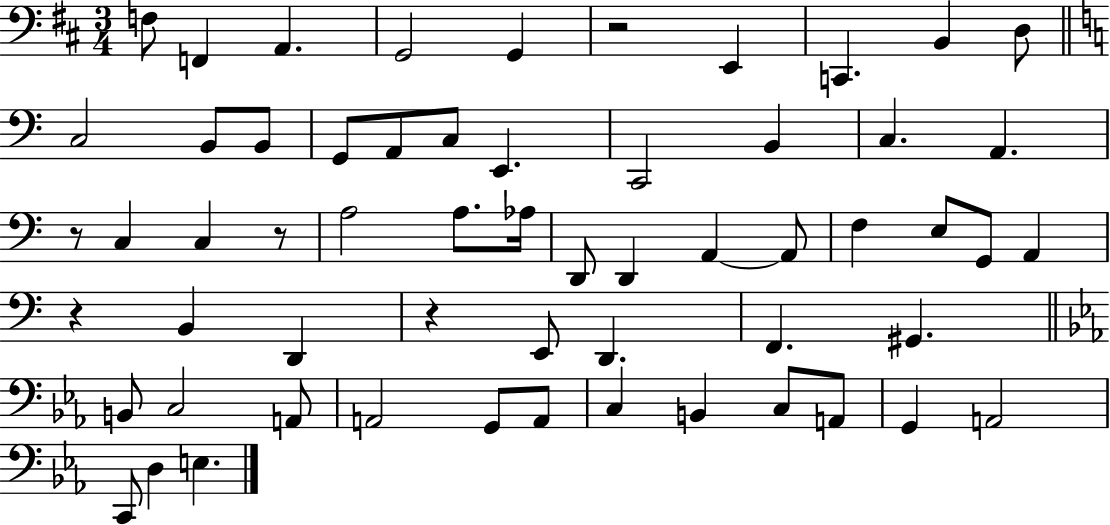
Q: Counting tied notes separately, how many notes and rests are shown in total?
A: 59